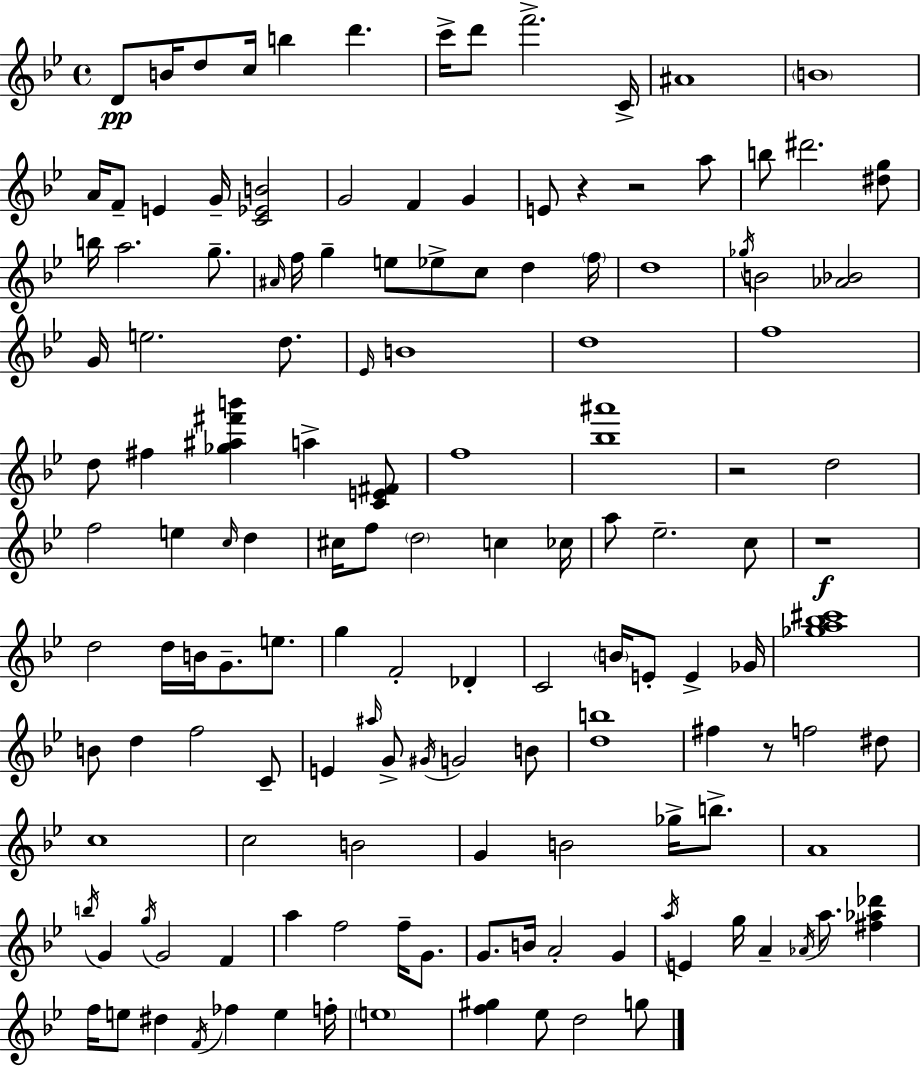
D4/e B4/s D5/e C5/s B5/q D6/q. C6/s D6/e F6/h. C4/s A#4/w B4/w A4/s F4/e E4/q G4/s [C4,Eb4,B4]/h G4/h F4/q G4/q E4/e R/q R/h A5/e B5/e D#6/h. [D#5,G5]/e B5/s A5/h. G5/e. {A#4/s} F5/s G5/q E5/e Eb5/e C5/e D5/q F5/s D5/w {Gb5/s} B4/h [Ab4,Bb4]/h G4/s E5/h. D5/e. {Eb4/s} B4/w D5/w F5/w D5/e F#5/q [Gb5,A#5,F#6,B6]/q A5/q [C4,E4,F#4]/e F5/w [Bb5,A#6]/w R/h D5/h F5/h E5/q {C5/s} D5/q C#5/s F5/e D5/h C5/q Cb5/s A5/e Eb5/h. C5/e R/w D5/h D5/s B4/s G4/e. E5/e. G5/q F4/h Db4/q C4/h B4/s E4/e E4/q Gb4/s [Gb5,A5,Bb5,C#6]/w B4/e D5/q F5/h C4/e E4/q {A#5/s} G4/e {G#4/s} G4/h B4/e [D5,B5]/w F#5/q R/e F5/h D#5/e C5/w C5/h B4/h G4/q B4/h Gb5/s B5/e. A4/w {B5/s} G4/q {G5/s} G4/h F4/q A5/q F5/h F5/s G4/e. G4/e. B4/s A4/h G4/q {A5/s} E4/q G5/s A4/q {Ab4/s} A5/e. [F#5,Ab5,Db6]/q F5/s E5/e D#5/q {F4/s} Fb5/q E5/q F5/s E5/w [F5,G#5]/q Eb5/e D5/h G5/e